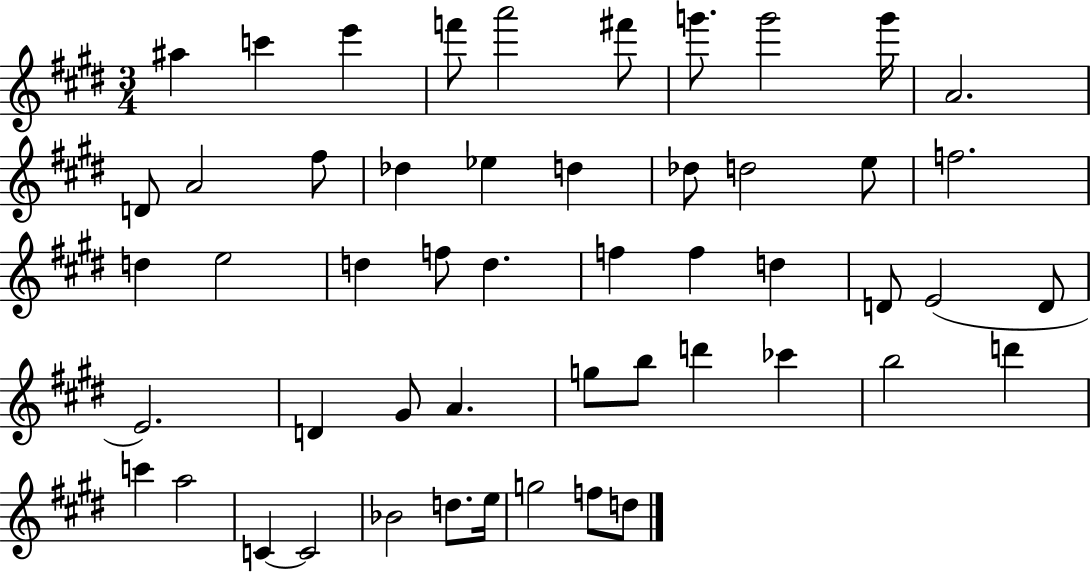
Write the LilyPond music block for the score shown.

{
  \clef treble
  \numericTimeSignature
  \time 3/4
  \key e \major
  ais''4 c'''4 e'''4 | f'''8 a'''2 fis'''8 | g'''8. g'''2 g'''16 | a'2. | \break d'8 a'2 fis''8 | des''4 ees''4 d''4 | des''8 d''2 e''8 | f''2. | \break d''4 e''2 | d''4 f''8 d''4. | f''4 f''4 d''4 | d'8 e'2( d'8 | \break e'2.) | d'4 gis'8 a'4. | g''8 b''8 d'''4 ces'''4 | b''2 d'''4 | \break c'''4 a''2 | c'4~ c'2 | bes'2 d''8. e''16 | g''2 f''8 d''8 | \break \bar "|."
}